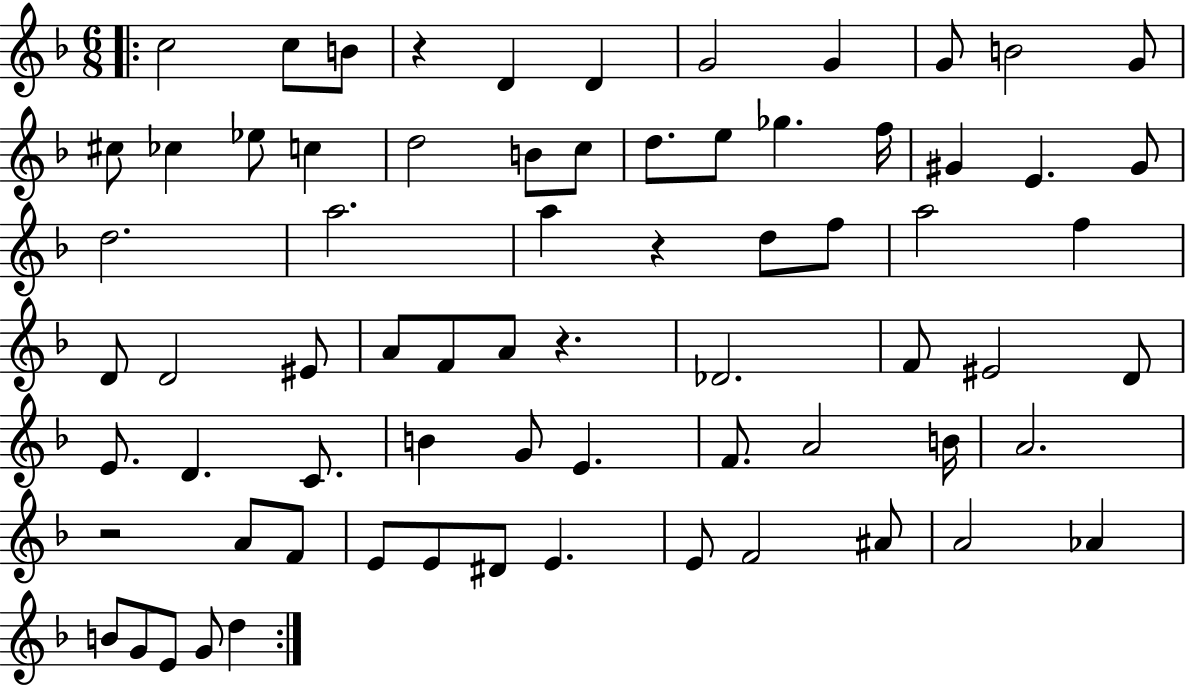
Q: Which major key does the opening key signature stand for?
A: F major